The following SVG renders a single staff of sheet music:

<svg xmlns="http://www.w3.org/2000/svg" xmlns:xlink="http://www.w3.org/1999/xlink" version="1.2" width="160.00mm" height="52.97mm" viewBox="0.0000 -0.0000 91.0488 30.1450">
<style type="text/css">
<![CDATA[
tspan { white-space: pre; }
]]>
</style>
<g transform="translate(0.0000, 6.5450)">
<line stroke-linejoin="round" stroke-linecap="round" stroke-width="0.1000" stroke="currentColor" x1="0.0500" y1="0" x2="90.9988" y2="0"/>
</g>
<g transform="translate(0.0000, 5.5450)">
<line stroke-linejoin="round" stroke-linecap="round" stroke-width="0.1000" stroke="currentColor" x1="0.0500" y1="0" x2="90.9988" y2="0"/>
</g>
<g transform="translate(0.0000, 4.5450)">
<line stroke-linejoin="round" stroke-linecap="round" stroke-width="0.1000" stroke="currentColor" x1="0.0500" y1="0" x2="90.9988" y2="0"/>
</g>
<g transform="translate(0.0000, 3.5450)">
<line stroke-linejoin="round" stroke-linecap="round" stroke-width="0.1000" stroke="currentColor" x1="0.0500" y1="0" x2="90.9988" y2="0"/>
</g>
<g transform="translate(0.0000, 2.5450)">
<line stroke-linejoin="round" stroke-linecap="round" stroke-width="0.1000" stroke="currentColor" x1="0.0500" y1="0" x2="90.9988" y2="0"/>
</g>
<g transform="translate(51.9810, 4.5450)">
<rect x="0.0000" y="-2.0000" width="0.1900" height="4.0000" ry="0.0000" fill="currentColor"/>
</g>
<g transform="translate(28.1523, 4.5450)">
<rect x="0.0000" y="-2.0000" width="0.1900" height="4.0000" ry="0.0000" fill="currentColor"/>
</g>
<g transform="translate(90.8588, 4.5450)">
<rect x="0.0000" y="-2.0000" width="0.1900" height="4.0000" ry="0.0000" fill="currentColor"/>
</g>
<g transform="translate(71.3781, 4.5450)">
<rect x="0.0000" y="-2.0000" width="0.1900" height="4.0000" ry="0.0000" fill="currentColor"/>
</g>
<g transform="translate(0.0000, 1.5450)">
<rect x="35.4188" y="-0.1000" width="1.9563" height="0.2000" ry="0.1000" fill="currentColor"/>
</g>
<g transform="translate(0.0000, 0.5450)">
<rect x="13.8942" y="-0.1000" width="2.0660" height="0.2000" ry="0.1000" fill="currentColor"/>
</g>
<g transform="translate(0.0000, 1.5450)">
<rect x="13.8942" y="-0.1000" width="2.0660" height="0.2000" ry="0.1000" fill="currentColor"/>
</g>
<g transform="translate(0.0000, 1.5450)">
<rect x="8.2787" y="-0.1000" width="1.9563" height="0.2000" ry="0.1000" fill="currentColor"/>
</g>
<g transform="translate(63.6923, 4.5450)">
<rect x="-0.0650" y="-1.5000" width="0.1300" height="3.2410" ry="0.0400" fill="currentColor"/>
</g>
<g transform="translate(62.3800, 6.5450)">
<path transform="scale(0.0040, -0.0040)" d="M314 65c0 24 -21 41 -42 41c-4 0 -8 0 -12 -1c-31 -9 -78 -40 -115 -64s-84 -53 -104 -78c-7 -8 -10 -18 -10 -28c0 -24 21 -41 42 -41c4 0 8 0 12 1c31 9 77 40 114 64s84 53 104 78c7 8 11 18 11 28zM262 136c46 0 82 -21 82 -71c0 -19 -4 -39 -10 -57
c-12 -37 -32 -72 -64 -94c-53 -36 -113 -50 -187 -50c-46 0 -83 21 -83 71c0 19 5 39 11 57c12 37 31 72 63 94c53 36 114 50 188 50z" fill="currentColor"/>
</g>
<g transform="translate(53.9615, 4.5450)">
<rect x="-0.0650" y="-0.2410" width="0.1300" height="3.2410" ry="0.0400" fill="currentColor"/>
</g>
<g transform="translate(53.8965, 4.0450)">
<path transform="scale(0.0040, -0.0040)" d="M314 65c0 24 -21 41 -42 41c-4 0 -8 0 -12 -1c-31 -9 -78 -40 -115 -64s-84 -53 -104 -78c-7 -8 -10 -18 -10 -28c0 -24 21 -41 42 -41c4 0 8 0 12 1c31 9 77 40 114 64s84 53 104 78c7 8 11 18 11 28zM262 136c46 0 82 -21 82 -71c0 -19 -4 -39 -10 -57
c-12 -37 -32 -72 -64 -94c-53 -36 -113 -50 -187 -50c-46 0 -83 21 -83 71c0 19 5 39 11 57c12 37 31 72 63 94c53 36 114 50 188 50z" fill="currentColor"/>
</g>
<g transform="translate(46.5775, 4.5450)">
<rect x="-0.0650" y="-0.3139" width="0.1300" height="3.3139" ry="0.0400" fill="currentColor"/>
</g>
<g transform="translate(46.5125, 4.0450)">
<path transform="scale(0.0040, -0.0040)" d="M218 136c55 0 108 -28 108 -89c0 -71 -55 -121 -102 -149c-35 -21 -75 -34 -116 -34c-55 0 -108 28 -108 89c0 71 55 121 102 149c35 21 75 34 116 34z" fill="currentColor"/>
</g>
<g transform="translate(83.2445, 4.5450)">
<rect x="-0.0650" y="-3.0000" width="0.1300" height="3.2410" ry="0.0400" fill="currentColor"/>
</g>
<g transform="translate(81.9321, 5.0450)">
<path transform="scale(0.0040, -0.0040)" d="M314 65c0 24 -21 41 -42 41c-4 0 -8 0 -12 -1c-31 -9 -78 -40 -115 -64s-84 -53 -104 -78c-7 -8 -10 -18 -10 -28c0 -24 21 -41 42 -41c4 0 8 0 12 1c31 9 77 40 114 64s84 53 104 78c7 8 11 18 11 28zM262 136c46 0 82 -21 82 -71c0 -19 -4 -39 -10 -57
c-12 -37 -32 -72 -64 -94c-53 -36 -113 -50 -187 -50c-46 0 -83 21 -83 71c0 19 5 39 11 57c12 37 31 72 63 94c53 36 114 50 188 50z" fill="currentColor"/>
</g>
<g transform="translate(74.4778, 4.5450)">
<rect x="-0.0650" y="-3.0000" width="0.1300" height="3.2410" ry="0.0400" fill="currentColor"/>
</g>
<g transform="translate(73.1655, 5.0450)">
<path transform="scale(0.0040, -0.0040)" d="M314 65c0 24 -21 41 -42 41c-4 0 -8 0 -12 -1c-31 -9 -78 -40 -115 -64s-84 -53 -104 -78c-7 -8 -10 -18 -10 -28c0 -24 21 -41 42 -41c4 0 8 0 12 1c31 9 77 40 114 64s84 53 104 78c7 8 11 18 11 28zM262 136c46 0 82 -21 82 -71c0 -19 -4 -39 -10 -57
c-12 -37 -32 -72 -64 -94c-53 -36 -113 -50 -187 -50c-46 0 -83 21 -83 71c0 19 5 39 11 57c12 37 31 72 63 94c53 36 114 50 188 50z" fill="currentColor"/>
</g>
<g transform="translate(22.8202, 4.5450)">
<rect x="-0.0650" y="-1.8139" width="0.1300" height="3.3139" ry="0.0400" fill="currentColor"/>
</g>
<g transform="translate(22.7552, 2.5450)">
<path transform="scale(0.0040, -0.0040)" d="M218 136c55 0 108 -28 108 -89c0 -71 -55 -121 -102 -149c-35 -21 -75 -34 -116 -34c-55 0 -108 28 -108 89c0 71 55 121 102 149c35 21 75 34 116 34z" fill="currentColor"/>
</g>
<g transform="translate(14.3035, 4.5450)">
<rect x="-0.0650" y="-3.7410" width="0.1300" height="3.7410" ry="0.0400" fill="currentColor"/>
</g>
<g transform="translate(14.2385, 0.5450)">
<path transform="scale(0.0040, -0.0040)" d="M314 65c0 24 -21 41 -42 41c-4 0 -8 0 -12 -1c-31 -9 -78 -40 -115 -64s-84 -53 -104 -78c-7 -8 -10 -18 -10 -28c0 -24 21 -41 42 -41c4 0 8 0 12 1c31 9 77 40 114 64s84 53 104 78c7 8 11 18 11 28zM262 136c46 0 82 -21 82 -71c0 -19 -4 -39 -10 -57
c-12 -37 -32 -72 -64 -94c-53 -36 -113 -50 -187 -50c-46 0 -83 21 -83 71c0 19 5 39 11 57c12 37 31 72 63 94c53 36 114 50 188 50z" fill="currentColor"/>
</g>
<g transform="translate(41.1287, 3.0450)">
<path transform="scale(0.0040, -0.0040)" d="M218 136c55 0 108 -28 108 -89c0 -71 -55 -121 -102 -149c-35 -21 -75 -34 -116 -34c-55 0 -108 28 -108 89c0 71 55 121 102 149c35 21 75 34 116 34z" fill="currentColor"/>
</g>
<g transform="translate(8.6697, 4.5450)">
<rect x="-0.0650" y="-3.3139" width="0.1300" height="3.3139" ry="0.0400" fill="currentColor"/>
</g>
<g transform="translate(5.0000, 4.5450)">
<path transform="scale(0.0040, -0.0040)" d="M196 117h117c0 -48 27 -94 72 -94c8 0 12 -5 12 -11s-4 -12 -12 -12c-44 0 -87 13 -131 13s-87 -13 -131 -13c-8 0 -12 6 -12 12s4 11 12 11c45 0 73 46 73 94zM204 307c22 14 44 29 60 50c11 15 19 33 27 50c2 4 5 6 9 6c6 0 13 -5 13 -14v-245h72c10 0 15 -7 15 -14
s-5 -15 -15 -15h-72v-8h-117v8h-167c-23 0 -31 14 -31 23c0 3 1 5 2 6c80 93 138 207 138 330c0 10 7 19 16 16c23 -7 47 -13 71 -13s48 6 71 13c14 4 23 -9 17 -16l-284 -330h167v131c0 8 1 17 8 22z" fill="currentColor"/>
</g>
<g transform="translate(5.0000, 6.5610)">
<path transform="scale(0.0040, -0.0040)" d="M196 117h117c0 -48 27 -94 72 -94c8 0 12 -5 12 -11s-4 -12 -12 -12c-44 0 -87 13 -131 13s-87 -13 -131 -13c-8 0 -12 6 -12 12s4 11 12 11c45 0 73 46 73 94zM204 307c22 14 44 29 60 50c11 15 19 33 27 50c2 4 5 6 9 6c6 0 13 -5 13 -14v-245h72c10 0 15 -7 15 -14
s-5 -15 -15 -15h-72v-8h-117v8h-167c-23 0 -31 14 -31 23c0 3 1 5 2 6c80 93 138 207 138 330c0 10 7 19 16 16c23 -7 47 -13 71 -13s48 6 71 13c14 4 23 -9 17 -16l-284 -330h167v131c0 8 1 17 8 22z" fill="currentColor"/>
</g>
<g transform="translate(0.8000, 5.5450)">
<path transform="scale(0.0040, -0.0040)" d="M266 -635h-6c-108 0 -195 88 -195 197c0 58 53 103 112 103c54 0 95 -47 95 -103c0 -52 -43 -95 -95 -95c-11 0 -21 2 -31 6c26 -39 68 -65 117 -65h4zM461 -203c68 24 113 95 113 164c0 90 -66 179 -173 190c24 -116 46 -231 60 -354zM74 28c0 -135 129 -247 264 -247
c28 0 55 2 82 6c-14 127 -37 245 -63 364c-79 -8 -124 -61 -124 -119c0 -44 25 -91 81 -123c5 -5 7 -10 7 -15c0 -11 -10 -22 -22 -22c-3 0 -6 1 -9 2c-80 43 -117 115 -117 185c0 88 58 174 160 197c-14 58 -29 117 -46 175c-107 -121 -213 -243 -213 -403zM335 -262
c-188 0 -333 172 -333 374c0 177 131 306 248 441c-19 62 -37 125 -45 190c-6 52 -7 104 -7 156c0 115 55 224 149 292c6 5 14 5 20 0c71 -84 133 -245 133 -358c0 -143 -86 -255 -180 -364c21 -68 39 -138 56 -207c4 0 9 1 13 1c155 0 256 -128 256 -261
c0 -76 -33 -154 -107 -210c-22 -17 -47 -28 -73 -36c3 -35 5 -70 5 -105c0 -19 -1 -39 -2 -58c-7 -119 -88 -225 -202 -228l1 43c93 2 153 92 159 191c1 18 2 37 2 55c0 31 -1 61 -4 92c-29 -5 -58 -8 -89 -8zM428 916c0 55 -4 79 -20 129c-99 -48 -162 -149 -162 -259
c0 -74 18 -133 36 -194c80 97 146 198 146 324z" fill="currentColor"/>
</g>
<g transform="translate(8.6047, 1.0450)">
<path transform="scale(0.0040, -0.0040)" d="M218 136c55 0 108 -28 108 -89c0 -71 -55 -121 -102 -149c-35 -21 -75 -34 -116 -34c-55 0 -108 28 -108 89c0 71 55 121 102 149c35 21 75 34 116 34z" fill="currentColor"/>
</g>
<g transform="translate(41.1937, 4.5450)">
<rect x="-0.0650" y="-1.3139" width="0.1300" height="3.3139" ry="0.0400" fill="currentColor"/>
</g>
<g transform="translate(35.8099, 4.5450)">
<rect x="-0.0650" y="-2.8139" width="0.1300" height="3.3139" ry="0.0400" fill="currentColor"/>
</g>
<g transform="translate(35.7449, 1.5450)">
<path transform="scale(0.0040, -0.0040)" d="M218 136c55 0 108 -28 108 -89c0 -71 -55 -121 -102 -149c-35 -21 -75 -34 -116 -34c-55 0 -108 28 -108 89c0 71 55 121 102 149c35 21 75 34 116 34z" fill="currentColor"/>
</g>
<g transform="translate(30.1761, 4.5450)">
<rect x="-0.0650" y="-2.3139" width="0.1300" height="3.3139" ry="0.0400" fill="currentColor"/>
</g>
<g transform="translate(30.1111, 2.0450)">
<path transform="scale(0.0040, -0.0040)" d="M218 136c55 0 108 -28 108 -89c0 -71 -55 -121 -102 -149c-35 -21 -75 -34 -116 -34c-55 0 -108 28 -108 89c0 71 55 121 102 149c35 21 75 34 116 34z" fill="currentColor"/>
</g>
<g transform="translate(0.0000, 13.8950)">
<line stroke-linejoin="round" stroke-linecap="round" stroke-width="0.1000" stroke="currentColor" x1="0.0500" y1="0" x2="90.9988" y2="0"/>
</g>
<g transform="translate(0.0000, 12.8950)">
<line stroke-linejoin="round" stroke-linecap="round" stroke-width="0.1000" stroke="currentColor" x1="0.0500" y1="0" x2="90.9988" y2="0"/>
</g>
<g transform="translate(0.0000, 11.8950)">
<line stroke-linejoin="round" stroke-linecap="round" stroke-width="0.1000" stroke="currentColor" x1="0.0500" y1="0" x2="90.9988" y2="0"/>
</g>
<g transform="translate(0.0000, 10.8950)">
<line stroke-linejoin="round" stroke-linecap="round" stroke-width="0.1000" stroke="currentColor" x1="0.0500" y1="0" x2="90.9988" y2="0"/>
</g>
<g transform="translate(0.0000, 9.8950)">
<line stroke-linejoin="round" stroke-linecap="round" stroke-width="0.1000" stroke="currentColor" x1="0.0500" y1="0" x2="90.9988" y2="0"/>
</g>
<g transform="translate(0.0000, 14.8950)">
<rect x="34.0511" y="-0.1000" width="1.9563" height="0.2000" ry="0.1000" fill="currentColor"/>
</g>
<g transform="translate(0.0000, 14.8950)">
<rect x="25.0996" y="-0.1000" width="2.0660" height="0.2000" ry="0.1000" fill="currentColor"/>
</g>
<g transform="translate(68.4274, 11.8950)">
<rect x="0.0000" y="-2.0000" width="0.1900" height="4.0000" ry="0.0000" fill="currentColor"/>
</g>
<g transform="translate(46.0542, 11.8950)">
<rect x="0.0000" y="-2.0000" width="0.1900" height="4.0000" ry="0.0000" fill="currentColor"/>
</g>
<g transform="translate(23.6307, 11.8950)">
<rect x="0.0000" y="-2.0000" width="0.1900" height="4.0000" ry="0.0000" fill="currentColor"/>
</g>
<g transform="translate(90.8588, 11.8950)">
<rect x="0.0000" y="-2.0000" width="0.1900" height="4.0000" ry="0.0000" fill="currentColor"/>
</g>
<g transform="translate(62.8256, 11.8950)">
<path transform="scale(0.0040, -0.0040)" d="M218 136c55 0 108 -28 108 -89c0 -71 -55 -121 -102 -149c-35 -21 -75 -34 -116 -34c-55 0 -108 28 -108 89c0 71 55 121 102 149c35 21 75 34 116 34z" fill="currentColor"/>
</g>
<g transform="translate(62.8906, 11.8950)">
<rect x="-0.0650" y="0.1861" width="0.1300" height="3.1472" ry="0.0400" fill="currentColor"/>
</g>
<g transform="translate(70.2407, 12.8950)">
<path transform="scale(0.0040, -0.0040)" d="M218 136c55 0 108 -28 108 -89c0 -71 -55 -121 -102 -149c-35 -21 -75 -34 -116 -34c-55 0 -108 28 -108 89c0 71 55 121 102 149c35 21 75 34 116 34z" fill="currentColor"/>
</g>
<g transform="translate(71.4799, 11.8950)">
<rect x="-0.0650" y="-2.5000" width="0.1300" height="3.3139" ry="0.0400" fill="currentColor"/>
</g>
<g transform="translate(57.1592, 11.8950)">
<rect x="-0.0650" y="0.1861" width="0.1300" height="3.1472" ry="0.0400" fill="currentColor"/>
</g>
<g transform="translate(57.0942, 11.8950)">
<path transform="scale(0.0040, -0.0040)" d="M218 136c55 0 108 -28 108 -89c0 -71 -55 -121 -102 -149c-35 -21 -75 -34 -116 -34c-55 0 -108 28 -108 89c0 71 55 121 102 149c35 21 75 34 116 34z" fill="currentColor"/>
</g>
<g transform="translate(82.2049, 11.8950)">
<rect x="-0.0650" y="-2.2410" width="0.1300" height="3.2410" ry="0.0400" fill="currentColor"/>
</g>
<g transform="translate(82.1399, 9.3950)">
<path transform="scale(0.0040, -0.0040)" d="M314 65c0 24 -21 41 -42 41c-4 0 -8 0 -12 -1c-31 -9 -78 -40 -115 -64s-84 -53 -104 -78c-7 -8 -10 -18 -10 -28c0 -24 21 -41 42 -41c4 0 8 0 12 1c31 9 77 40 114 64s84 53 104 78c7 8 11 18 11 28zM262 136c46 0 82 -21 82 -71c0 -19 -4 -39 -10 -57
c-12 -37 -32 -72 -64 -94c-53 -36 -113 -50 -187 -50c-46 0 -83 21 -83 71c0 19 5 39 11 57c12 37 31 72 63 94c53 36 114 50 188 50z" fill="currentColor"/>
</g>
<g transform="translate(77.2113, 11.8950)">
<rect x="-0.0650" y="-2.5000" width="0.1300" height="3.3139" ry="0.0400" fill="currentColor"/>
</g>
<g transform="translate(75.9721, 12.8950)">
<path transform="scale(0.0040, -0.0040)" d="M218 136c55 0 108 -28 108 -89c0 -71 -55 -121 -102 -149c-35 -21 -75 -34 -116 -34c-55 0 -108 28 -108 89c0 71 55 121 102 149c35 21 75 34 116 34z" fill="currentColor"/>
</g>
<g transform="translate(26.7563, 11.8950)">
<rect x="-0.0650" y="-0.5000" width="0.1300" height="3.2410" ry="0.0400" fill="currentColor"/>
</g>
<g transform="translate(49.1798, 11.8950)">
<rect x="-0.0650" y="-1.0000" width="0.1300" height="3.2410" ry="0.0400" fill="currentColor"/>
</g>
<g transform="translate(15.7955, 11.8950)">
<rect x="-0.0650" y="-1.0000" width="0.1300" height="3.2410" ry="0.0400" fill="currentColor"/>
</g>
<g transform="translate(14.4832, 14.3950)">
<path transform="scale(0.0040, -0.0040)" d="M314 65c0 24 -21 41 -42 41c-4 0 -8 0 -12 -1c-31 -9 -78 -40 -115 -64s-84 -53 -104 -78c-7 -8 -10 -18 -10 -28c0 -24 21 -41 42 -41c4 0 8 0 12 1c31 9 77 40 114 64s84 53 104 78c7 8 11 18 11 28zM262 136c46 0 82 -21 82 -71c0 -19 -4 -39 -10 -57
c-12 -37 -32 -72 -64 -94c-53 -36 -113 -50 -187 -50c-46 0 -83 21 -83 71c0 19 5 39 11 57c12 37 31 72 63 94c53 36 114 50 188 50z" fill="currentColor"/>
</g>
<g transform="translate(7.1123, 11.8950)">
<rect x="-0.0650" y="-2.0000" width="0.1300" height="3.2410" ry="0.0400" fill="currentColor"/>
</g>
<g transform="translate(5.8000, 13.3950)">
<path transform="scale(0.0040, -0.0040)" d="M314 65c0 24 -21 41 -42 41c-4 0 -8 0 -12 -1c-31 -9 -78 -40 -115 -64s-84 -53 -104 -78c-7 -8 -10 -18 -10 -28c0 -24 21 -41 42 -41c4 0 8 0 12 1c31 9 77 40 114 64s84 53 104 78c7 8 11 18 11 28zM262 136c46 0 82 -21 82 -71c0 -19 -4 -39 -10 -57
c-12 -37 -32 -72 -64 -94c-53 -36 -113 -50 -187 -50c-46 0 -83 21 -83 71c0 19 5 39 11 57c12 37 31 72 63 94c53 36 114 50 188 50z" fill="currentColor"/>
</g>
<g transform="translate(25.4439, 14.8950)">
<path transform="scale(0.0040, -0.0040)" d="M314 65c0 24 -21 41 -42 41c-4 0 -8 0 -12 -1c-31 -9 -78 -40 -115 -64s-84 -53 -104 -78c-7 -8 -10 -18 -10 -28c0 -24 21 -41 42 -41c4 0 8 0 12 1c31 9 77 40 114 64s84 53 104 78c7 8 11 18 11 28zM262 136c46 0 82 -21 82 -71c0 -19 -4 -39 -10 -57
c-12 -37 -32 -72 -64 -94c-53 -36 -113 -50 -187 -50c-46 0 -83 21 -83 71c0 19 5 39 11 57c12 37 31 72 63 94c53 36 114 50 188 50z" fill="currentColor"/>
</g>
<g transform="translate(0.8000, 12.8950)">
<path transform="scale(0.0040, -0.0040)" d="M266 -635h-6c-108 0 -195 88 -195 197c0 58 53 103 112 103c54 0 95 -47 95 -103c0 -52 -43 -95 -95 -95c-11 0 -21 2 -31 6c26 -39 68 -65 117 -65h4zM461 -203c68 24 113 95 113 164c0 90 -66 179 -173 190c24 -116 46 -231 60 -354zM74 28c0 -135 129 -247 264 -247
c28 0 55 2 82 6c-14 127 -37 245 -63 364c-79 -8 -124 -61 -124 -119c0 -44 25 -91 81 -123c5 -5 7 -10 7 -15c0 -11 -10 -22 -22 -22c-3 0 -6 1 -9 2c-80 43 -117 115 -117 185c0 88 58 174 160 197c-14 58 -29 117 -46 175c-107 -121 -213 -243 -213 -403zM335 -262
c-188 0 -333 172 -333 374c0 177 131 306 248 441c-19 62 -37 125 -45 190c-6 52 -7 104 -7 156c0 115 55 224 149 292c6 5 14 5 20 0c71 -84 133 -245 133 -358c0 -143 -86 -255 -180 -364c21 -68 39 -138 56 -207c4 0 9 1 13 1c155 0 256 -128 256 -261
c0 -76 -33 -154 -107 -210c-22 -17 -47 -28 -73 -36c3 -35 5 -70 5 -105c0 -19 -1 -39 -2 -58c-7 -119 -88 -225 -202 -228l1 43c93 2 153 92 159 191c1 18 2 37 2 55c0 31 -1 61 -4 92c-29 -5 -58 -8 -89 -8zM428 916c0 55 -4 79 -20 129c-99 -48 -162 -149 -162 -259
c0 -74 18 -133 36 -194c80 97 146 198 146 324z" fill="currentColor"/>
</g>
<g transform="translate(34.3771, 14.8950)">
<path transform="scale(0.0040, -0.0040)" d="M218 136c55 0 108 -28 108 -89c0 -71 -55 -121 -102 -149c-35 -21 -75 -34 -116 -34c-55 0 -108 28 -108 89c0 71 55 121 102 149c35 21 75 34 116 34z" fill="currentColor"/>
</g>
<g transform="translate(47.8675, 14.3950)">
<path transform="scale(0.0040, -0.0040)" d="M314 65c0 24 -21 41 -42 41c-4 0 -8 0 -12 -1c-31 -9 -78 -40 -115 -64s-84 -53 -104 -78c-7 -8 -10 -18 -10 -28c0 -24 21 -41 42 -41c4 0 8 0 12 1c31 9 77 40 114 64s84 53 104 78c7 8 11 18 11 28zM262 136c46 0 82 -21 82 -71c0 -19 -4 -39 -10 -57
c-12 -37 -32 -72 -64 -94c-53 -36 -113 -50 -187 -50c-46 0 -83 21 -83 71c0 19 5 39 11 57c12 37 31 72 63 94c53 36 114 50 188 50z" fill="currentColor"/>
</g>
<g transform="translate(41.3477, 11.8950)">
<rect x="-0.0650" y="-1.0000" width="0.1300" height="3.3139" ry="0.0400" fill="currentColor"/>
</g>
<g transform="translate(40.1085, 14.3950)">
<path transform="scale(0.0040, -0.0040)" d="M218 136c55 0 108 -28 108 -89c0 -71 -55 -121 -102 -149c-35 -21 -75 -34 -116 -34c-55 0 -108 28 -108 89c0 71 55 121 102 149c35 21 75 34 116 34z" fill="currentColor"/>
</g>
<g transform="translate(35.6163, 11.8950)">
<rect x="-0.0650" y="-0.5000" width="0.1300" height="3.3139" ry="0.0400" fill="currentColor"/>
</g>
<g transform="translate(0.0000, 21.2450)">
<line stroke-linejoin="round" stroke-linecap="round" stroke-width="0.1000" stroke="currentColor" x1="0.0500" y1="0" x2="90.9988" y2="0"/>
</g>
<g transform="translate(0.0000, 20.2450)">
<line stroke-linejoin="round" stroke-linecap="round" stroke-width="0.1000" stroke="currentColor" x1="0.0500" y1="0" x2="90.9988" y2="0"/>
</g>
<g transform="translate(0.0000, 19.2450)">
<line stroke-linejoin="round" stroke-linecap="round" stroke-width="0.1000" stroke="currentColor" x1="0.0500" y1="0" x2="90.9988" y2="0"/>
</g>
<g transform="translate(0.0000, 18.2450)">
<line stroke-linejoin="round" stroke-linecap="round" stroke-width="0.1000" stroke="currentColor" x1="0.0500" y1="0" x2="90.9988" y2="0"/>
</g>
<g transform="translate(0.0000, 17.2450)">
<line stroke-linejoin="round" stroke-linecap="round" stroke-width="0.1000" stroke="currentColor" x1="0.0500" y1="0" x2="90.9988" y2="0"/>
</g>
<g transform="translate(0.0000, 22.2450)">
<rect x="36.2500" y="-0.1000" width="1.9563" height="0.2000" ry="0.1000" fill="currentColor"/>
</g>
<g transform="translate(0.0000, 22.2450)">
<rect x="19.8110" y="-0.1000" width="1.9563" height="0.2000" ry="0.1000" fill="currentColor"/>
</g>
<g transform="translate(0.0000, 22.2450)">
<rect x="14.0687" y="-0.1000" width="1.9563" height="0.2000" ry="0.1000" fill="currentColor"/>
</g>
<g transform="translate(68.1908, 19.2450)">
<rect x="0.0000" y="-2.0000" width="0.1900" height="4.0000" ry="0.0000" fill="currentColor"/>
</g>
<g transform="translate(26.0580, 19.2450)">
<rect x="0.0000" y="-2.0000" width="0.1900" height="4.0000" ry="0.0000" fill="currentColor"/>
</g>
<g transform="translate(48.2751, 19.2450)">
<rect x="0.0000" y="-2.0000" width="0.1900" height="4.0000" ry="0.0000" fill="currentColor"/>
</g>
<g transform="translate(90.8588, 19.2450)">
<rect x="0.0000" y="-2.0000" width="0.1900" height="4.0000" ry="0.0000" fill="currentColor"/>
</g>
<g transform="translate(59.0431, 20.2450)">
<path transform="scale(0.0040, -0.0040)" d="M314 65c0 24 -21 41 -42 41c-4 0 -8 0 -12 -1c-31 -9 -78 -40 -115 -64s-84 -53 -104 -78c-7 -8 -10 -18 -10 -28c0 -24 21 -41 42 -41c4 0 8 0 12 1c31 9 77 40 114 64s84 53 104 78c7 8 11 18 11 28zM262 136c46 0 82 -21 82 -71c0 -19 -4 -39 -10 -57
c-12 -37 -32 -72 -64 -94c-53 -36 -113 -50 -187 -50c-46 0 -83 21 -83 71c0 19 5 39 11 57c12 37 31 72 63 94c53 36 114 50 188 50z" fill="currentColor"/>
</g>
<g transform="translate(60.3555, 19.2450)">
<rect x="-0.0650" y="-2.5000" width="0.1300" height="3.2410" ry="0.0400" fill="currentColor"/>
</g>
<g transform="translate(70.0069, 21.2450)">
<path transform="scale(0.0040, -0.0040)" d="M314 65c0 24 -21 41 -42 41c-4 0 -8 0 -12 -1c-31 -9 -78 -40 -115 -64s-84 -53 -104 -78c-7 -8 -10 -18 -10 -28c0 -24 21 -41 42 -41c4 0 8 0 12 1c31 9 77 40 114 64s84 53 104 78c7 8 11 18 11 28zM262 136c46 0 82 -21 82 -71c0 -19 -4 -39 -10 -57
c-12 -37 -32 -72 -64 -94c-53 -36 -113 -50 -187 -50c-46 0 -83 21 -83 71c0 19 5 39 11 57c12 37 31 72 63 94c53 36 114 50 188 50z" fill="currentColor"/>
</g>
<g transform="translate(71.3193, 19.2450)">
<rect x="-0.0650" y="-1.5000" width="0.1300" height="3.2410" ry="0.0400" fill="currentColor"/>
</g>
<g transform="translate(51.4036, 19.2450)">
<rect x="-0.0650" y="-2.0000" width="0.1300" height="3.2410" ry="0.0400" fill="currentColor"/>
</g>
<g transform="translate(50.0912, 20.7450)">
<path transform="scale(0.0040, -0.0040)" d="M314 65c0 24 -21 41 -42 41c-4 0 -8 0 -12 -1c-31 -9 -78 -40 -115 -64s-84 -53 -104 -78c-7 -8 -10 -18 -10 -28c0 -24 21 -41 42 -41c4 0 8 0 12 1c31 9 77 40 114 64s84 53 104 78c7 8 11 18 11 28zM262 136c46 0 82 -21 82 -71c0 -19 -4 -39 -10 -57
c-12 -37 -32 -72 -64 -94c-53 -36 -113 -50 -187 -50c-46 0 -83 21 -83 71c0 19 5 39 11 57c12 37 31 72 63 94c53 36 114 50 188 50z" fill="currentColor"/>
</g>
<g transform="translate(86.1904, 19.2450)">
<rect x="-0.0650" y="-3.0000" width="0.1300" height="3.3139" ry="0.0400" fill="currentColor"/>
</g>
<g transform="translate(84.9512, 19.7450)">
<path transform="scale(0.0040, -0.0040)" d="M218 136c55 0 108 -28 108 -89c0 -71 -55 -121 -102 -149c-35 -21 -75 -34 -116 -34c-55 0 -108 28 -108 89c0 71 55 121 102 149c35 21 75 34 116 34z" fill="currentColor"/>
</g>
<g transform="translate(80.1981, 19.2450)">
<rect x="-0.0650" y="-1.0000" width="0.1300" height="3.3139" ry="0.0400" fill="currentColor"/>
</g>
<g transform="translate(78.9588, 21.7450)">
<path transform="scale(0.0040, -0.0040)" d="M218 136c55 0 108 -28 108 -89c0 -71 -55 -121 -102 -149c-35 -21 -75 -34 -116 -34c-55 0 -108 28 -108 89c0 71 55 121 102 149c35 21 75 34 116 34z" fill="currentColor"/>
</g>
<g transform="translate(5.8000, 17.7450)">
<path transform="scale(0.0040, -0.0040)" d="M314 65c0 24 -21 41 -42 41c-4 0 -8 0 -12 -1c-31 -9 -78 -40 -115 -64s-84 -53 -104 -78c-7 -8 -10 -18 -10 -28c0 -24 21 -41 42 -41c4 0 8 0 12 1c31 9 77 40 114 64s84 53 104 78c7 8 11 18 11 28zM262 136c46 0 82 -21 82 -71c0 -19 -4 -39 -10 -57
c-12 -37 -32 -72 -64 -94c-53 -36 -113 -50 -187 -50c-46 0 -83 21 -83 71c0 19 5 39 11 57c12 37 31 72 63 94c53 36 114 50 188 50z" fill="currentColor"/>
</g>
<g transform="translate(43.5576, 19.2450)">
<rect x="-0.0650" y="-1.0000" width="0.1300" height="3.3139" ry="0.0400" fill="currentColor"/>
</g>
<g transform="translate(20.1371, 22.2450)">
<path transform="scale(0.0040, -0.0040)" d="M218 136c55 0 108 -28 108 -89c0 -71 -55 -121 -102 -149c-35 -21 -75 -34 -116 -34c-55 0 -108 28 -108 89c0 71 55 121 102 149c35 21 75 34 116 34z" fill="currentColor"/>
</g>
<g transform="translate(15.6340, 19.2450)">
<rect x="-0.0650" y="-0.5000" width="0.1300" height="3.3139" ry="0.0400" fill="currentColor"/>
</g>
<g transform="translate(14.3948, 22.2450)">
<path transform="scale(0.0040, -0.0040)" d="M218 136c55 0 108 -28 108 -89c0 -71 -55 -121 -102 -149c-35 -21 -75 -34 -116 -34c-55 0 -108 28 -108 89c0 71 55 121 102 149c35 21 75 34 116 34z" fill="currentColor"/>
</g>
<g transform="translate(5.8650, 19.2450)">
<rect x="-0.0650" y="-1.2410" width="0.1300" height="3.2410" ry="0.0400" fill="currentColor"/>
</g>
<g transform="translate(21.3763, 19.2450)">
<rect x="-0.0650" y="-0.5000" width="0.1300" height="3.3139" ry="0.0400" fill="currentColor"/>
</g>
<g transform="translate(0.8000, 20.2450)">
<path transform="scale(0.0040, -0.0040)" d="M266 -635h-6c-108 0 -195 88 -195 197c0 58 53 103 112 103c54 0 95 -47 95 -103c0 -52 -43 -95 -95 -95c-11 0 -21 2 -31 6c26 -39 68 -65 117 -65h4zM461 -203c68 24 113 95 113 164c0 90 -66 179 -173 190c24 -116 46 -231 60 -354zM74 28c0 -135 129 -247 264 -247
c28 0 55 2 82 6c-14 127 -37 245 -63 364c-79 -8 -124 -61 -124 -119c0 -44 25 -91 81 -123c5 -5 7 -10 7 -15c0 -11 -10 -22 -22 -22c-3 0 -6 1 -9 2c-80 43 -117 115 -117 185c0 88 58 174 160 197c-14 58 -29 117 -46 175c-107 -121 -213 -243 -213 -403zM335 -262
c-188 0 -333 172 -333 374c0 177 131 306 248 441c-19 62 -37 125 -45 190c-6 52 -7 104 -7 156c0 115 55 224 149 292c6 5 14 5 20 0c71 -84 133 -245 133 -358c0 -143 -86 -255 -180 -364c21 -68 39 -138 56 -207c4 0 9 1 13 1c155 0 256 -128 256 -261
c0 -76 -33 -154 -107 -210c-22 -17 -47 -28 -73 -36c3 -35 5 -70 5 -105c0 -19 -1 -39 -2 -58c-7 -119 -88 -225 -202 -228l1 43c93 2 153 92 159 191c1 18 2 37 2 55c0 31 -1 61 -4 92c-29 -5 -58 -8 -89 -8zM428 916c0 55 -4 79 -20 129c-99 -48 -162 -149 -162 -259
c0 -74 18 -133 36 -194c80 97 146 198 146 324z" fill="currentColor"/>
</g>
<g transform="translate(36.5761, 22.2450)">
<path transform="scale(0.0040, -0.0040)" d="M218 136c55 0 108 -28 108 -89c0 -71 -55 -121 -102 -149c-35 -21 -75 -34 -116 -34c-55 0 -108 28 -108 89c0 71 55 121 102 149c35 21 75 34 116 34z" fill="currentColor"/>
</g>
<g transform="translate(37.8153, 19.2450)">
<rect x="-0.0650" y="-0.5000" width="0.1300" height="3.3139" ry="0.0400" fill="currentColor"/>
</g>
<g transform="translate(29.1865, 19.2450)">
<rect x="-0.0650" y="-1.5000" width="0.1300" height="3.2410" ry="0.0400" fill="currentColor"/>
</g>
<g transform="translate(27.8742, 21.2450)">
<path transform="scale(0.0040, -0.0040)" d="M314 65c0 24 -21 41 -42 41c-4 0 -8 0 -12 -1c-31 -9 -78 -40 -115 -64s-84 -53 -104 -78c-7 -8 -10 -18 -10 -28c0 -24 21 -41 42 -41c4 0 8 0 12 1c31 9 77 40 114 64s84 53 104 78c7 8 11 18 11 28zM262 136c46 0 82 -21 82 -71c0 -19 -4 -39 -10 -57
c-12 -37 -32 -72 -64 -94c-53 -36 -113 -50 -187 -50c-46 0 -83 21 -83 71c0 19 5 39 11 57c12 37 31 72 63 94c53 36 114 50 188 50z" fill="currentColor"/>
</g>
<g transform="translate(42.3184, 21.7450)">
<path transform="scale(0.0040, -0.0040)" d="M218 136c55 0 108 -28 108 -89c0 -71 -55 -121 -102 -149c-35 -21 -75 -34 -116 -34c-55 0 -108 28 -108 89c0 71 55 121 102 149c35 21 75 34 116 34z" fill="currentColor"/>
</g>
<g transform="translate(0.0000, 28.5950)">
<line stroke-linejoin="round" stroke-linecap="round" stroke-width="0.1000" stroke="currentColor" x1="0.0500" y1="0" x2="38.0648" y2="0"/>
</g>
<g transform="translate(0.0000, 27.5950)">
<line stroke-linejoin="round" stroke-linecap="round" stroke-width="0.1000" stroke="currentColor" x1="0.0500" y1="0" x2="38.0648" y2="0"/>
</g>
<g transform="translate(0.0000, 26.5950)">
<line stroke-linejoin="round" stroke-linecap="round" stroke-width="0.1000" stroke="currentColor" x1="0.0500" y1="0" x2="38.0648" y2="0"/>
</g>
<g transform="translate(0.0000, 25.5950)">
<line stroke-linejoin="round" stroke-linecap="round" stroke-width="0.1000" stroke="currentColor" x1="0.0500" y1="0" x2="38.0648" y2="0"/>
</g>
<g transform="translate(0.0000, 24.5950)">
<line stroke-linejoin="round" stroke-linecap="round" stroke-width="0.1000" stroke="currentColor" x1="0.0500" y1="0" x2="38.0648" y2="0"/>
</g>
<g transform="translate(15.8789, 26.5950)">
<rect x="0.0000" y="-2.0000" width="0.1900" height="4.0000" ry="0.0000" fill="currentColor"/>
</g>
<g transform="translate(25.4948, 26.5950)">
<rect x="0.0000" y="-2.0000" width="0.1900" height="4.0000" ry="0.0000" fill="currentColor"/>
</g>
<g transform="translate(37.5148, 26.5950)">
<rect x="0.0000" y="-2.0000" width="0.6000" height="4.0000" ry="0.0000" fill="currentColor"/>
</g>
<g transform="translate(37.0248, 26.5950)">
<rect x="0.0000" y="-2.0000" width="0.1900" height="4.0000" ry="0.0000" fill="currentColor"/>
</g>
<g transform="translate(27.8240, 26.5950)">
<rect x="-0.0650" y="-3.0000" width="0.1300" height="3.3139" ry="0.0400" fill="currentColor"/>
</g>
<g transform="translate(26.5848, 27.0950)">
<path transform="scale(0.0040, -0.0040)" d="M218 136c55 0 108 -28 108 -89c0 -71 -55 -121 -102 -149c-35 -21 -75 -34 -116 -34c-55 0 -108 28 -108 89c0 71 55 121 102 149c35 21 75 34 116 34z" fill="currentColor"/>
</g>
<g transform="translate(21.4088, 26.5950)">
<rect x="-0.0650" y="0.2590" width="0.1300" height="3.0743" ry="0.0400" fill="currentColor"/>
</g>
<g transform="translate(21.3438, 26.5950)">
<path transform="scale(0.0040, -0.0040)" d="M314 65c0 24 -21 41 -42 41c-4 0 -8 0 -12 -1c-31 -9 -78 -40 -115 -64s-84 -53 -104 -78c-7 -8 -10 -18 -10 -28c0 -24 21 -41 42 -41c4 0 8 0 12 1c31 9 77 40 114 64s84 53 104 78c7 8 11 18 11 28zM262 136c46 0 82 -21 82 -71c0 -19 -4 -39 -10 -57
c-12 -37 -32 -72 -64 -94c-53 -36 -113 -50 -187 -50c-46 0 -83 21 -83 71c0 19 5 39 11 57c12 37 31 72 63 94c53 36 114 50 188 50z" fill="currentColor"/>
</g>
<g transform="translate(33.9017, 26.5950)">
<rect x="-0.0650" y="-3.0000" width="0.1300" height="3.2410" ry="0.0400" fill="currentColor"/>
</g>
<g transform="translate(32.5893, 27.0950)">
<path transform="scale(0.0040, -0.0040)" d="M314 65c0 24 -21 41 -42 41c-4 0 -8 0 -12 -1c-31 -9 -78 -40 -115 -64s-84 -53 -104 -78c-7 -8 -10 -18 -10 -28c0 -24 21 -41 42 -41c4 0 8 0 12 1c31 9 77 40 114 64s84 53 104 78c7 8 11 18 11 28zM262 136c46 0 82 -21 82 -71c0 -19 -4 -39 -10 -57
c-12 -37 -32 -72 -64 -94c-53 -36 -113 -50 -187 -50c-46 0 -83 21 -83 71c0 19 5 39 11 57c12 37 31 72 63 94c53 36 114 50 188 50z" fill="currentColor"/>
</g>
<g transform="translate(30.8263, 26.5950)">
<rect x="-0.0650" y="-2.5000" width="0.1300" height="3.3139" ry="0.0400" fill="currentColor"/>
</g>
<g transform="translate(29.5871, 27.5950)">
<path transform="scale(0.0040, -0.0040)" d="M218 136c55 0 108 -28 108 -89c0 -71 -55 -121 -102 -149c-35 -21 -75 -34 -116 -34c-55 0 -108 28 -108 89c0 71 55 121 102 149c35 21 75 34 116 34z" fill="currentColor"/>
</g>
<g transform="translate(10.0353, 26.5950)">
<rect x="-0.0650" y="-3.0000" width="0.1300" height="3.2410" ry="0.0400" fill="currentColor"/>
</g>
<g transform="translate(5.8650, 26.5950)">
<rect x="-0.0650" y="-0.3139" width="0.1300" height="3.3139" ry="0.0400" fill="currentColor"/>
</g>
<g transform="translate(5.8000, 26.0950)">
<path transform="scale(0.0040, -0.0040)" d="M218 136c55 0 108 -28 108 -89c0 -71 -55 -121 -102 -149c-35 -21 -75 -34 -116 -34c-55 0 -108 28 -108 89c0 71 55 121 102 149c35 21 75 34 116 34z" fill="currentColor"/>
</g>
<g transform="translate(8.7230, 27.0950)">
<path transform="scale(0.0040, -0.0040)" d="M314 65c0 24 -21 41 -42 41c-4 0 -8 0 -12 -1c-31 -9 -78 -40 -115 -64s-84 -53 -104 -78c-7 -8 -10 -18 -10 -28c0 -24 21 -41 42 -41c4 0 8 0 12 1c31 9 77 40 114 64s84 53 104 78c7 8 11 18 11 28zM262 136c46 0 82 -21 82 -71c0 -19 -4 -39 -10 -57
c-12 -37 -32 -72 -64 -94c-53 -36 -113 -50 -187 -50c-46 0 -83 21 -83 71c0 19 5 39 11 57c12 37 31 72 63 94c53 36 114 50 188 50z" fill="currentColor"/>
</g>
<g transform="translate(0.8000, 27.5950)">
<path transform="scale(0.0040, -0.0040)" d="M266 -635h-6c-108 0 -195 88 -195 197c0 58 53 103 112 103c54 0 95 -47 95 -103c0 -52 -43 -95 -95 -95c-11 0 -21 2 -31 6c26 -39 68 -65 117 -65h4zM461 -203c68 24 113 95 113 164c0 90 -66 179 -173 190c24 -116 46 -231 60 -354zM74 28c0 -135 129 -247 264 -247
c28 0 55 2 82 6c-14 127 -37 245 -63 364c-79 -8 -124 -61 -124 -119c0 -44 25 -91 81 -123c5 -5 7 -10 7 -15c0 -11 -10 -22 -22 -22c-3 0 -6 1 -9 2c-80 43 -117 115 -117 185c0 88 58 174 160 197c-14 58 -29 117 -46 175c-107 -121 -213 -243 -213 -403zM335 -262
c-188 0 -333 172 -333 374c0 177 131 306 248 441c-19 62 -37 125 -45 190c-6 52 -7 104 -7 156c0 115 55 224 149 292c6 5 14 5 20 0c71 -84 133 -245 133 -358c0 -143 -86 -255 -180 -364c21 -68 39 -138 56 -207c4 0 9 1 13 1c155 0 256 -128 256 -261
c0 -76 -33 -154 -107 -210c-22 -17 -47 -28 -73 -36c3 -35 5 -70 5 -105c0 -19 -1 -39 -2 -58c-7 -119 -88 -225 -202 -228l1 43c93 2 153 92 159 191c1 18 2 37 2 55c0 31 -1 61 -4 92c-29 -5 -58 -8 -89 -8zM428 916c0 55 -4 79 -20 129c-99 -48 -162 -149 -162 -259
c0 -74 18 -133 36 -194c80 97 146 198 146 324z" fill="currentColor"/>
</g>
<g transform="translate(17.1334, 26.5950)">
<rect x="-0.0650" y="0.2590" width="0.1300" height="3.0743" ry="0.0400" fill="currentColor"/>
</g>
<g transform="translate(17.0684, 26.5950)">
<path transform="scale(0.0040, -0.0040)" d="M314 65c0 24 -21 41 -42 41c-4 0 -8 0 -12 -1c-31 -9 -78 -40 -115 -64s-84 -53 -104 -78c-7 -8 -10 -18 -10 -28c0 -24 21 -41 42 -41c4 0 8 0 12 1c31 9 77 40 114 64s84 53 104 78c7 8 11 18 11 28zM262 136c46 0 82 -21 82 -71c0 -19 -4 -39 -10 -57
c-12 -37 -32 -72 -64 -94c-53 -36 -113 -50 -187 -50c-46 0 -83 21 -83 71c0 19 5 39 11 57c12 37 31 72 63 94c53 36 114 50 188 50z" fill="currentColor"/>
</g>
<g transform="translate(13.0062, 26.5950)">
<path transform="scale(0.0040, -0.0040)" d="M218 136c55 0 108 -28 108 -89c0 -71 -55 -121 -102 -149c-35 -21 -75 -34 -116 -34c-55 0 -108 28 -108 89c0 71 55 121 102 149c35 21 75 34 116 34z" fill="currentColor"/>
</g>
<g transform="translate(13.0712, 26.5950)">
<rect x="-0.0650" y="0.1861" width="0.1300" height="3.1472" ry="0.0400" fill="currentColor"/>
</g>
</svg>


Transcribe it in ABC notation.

X:1
T:
M:4/4
L:1/8
K:C
b2 c'4 f2 | g2 a2 e2 c2 | c4 E4 | A4 A4 |
F4 D4 | C4 C2 D2 | D4 B2 B2 | G2 G2 g4 |
e4 C2 C2 | E4 C2 D2 | F4 G4 | E4 D2 A2 |
c2 A4 B2 | B4 B4 | A2 G2 A4 |]